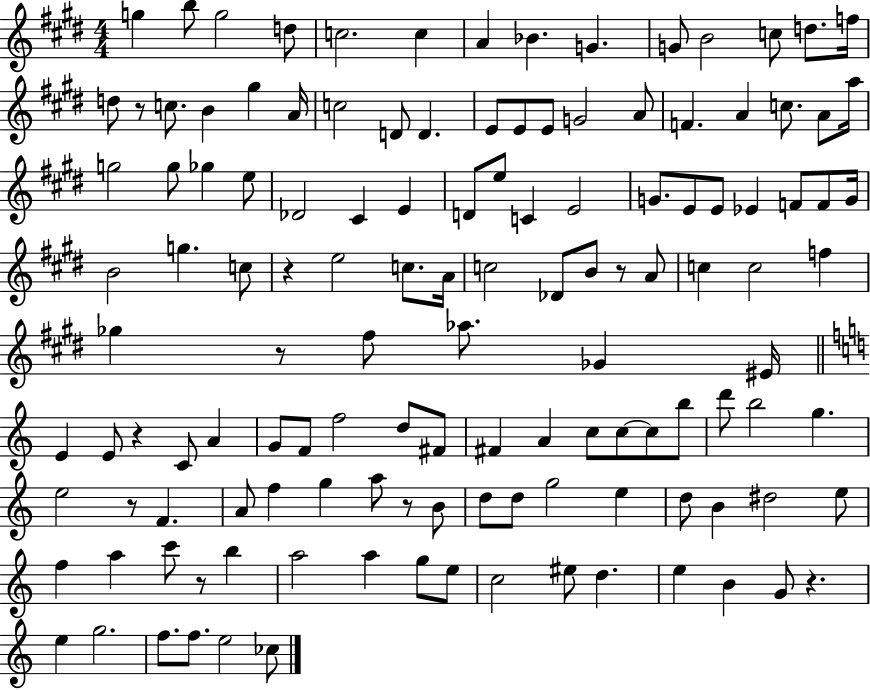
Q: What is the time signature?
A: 4/4